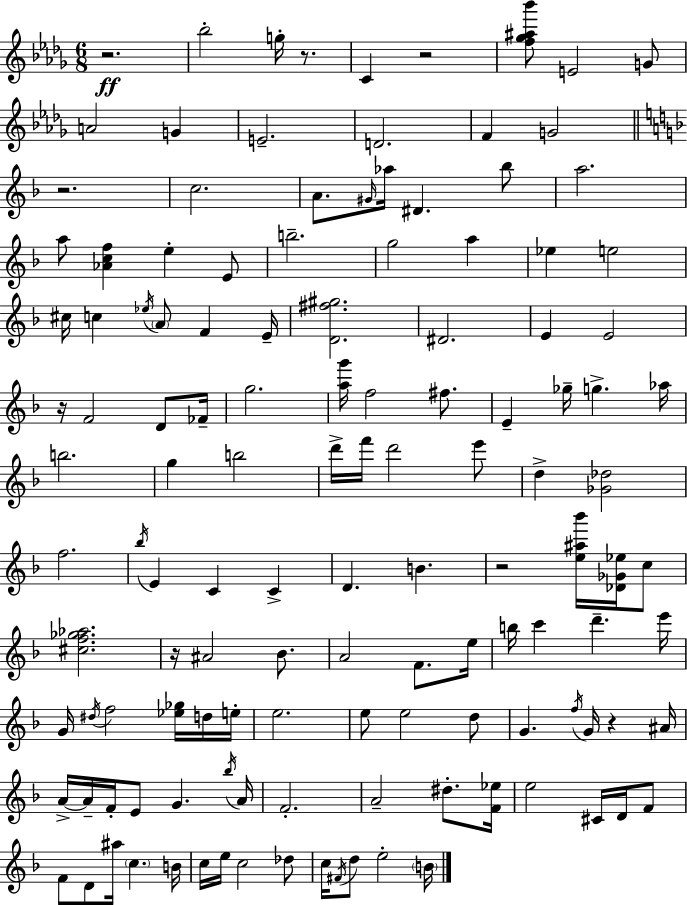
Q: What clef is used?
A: treble